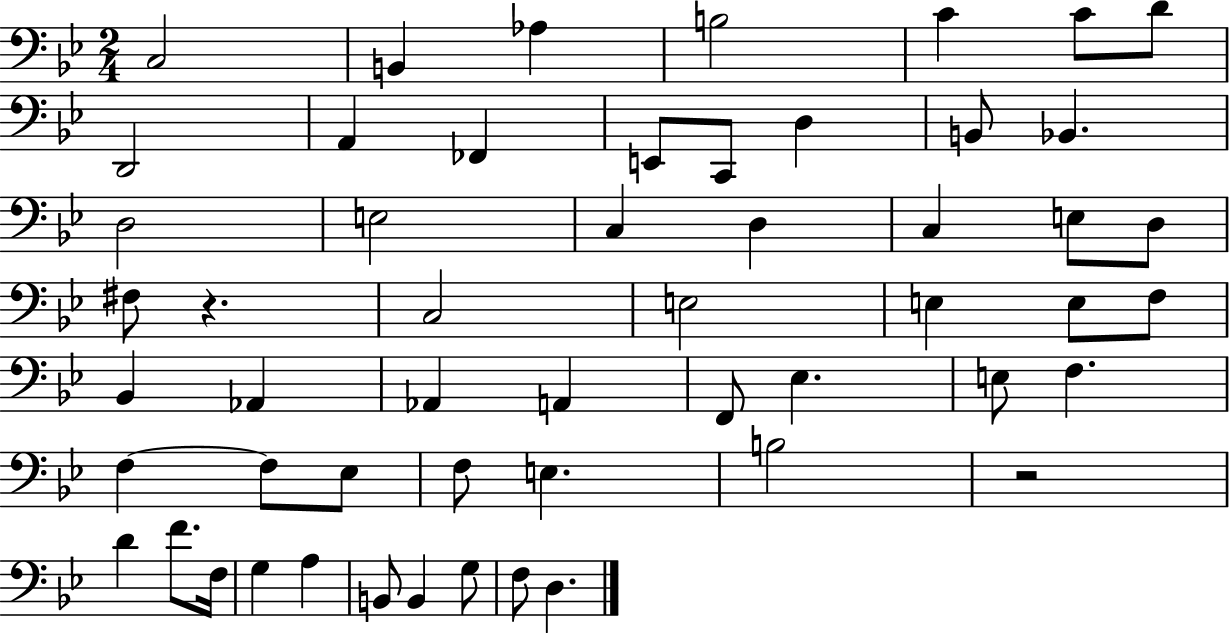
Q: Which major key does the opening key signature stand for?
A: Bb major